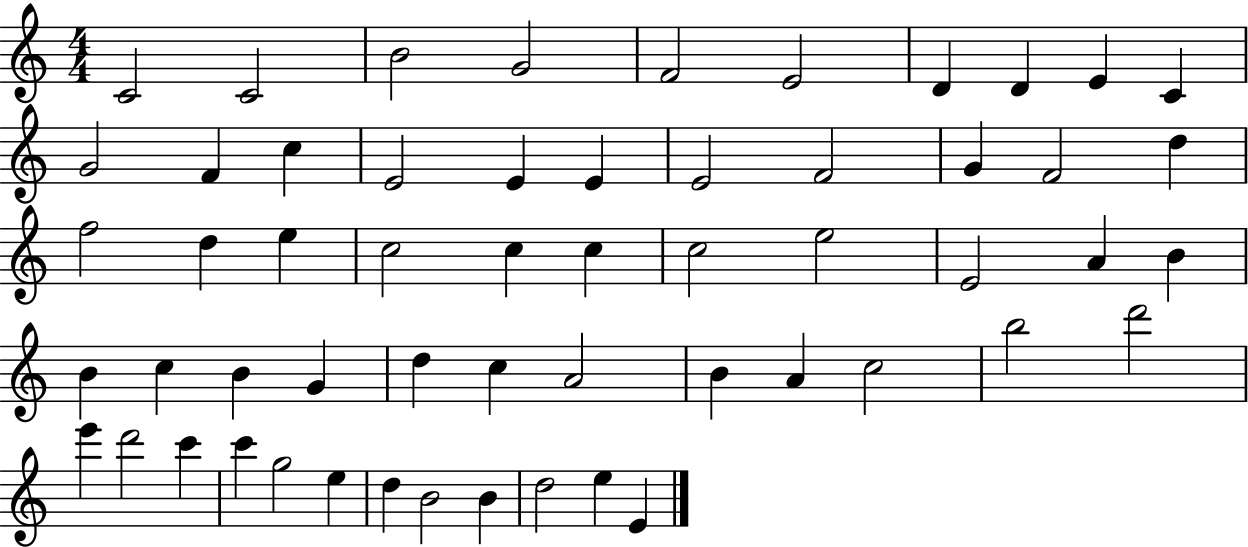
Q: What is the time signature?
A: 4/4